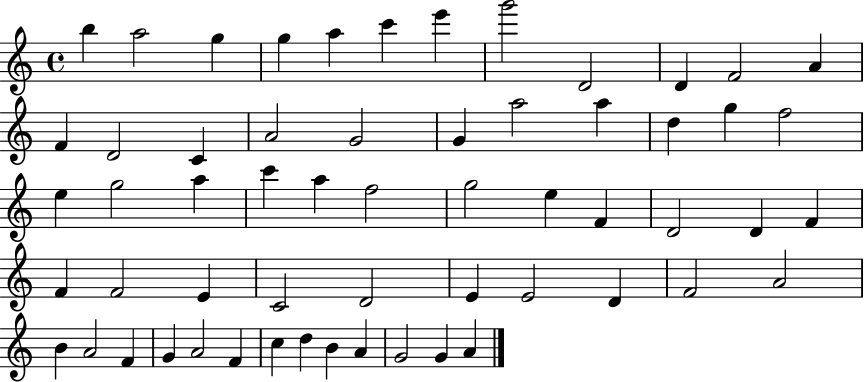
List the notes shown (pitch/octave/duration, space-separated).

B5/q A5/h G5/q G5/q A5/q C6/q E6/q G6/h D4/h D4/q F4/h A4/q F4/q D4/h C4/q A4/h G4/h G4/q A5/h A5/q D5/q G5/q F5/h E5/q G5/h A5/q C6/q A5/q F5/h G5/h E5/q F4/q D4/h D4/q F4/q F4/q F4/h E4/q C4/h D4/h E4/q E4/h D4/q F4/h A4/h B4/q A4/h F4/q G4/q A4/h F4/q C5/q D5/q B4/q A4/q G4/h G4/q A4/q